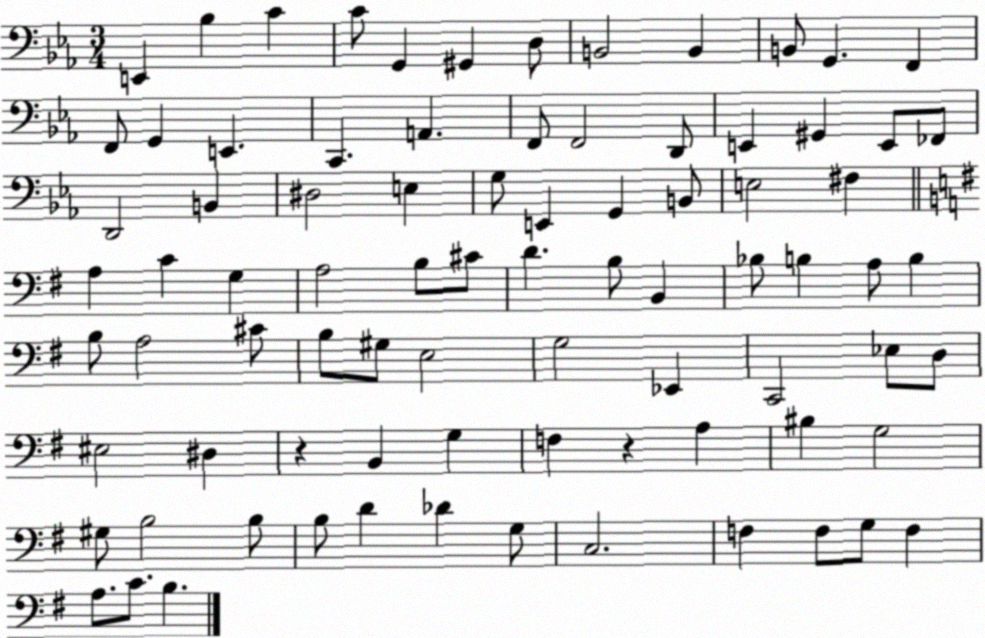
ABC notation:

X:1
T:
M:3/4
L:1/8
K:Eb clef=bass
=E,,2 B,2 C2 | C G,,2 ^G,,2 D, | =B,,4 =B,,2 | =B,, G,,3 F,,2 |
F,, G,,2 =E,,3 | C,,3 =A,,3 | F,, F,,4 D,, | =E,,2 ^G,,2 =E,, _F,, |
D,,4 =B,,2 | ^D,4 =E,2 | G, =E,,2 G,,2 =B,, | =E,4 ^F,2 ||
K:G clef=bass
A,2 C2 G,2 | A,4 B, ^C | D3 B, B,,2 | _B, =B,2 A, =B,2 |
B, A,4 ^C | B, ^G, E,4 | G,4 _E,,2 | C,,4 _E, D, |
^E,4 ^D,2 | z2 B,,2 G,2 | =F,2 z2 A,2 | ^B,2 G,4 |
^G, B,4 B, | B, D2 _D2 G, | C,6 | =F,2 =F, G, =F,2 |
A,3/2 C3/2 B,3 |]